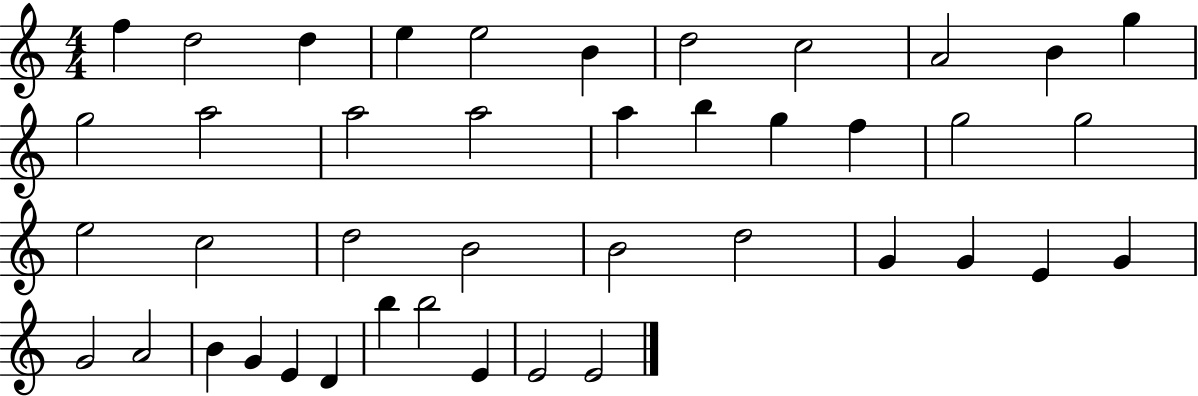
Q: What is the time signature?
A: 4/4